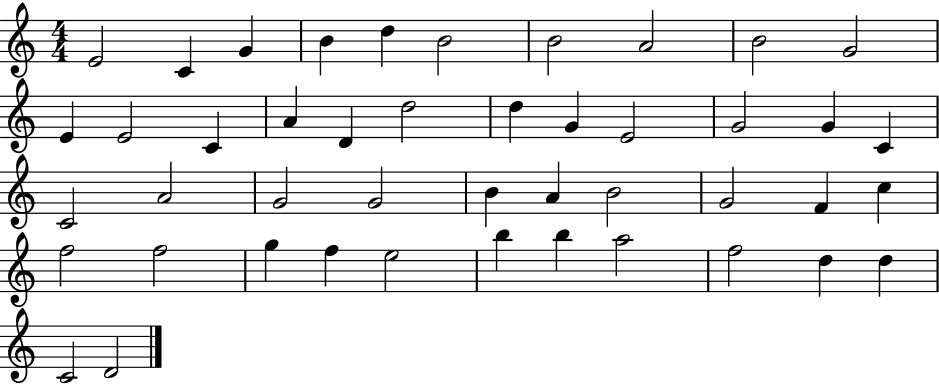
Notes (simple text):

E4/h C4/q G4/q B4/q D5/q B4/h B4/h A4/h B4/h G4/h E4/q E4/h C4/q A4/q D4/q D5/h D5/q G4/q E4/h G4/h G4/q C4/q C4/h A4/h G4/h G4/h B4/q A4/q B4/h G4/h F4/q C5/q F5/h F5/h G5/q F5/q E5/h B5/q B5/q A5/h F5/h D5/q D5/q C4/h D4/h